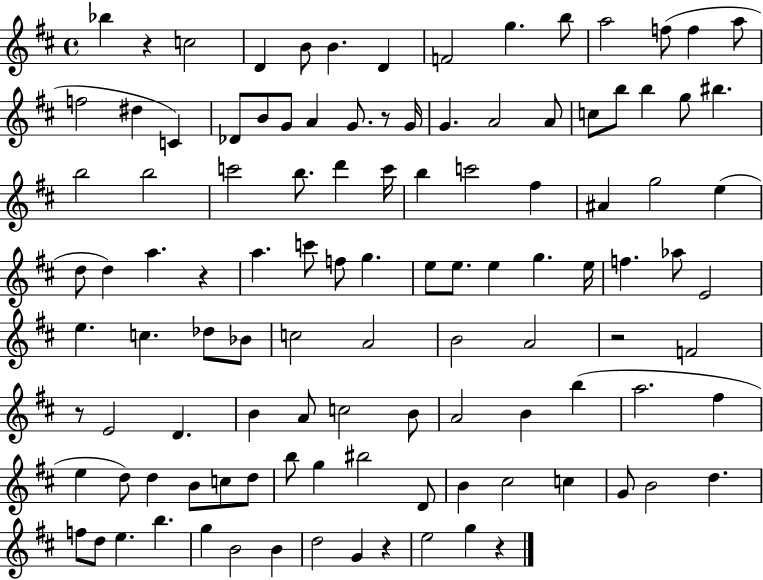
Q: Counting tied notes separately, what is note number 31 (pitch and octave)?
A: B5